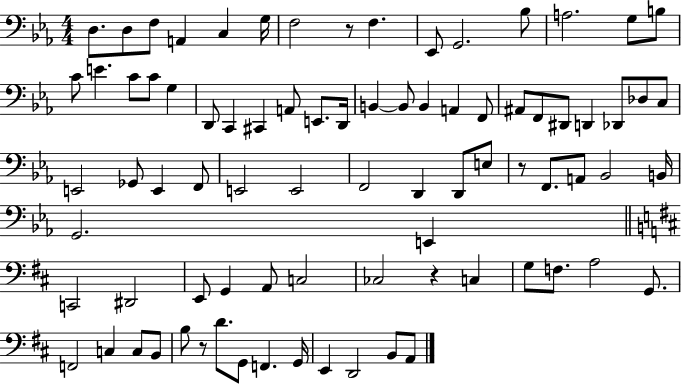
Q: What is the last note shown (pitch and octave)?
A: A2